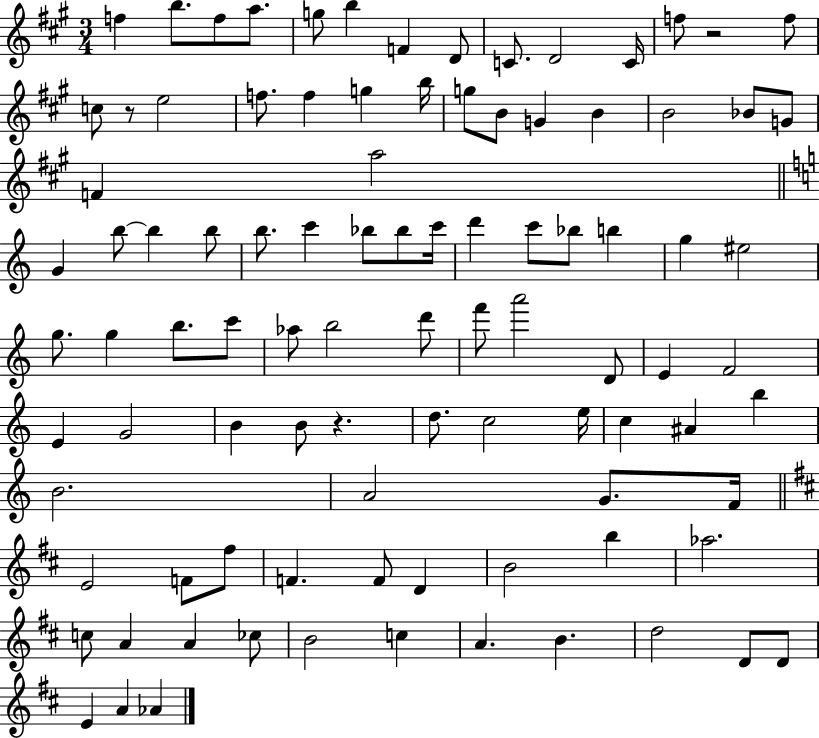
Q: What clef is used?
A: treble